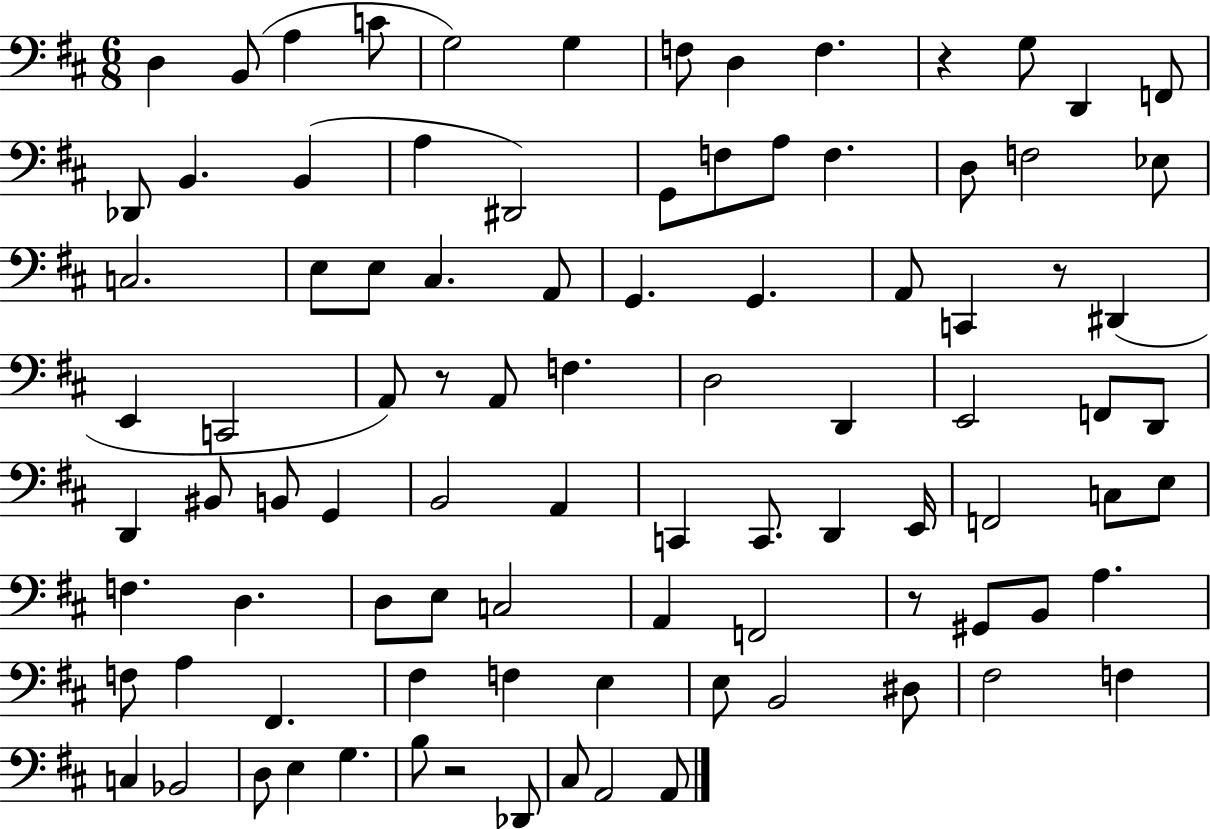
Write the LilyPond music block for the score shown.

{
  \clef bass
  \numericTimeSignature
  \time 6/8
  \key d \major
  d4 b,8( a4 c'8 | g2) g4 | f8 d4 f4. | r4 g8 d,4 f,8 | \break des,8 b,4. b,4( | a4 dis,2) | g,8 f8 a8 f4. | d8 f2 ees8 | \break c2. | e8 e8 cis4. a,8 | g,4. g,4. | a,8 c,4 r8 dis,4( | \break e,4 c,2 | a,8) r8 a,8 f4. | d2 d,4 | e,2 f,8 d,8 | \break d,4 bis,8 b,8 g,4 | b,2 a,4 | c,4 c,8. d,4 e,16 | f,2 c8 e8 | \break f4. d4. | d8 e8 c2 | a,4 f,2 | r8 gis,8 b,8 a4. | \break f8 a4 fis,4. | fis4 f4 e4 | e8 b,2 dis8 | fis2 f4 | \break c4 bes,2 | d8 e4 g4. | b8 r2 des,8 | cis8 a,2 a,8 | \break \bar "|."
}